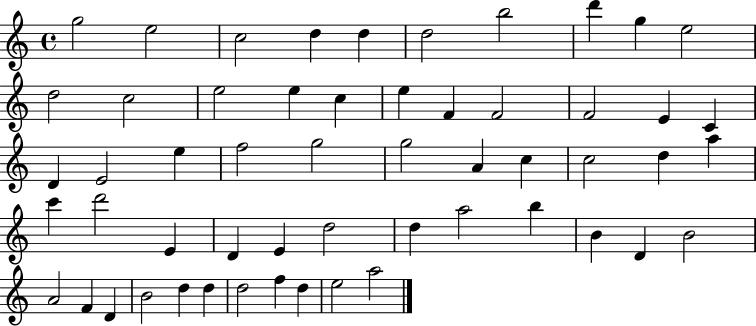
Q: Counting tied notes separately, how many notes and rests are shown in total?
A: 55